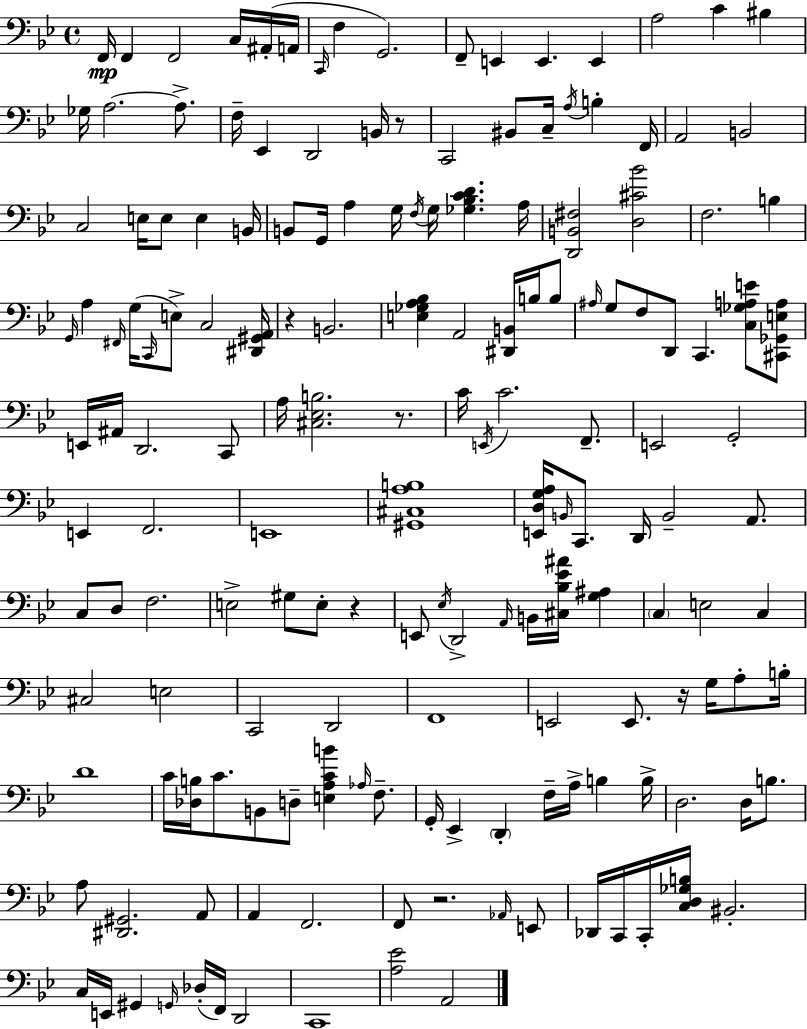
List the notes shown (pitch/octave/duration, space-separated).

F2/s F2/q F2/h C3/s A#2/s A2/s {C2/s} F3/q G2/h. F2/e E2/q E2/q. E2/q A3/h C4/q B#3/q Gb3/s A3/h. A3/e. F3/s Eb2/q D2/h B2/s R/e C2/h B#2/e C3/s {A3/s} B3/q F2/s A2/h B2/h C3/h E3/s E3/e E3/q B2/s B2/e G2/s A3/q G3/s {F3/s} G3/s [Gb3,Bb3,C4,D4]/q. A3/s [D2,B2,F#3]/h [D3,C#4,Bb4]/h F3/h. B3/q {G2/s} A3/q {F#2/s} G3/s {C2/s} E3/e C3/h [D#2,G#2,A2]/s R/q B2/h. [E3,Gb3,A3,Bb3]/q A2/h [D#2,B2]/s B3/s B3/e {A#3/s} G3/e F3/e D2/e C2/q. [C3,Gb3,A3,E4]/e [C#2,Gb2,E3,A3]/e E2/s A#2/s D2/h. C2/e A3/s [C#3,Eb3,B3]/h. R/e. C4/s {E2/s} C4/h. F2/e. E2/h G2/h E2/q F2/h. E2/w [G#2,C#3,A3,B3]/w [E2,D3,G3,A3]/s {B2/s} C2/e. D2/s B2/h A2/e. C3/e D3/e F3/h. E3/h G#3/e E3/e R/q E2/e {Eb3/s} D2/h {A2/s} B2/s [C#3,Bb3,Eb4,A#4]/s [G3,A#3]/q C3/q E3/h C3/q C#3/h E3/h C2/h D2/h F2/w E2/h E2/e. R/s G3/s A3/e B3/s D4/w C4/s [Db3,B3]/s C4/e. B2/e D3/e [E3,A3,C4,B4]/q {Ab3/s} F3/e. G2/s Eb2/q D2/q F3/s A3/s B3/q B3/s D3/h. D3/s B3/e. A3/e [D#2,G#2]/h. A2/e A2/q F2/h. F2/e R/h. {Ab2/s} E2/e Db2/s C2/s C2/s [C3,D3,Gb3,B3]/s B#2/h. C3/s E2/s G#2/q {G2/s} Db3/s F2/s D2/h C2/w [A3,Eb4]/h A2/h